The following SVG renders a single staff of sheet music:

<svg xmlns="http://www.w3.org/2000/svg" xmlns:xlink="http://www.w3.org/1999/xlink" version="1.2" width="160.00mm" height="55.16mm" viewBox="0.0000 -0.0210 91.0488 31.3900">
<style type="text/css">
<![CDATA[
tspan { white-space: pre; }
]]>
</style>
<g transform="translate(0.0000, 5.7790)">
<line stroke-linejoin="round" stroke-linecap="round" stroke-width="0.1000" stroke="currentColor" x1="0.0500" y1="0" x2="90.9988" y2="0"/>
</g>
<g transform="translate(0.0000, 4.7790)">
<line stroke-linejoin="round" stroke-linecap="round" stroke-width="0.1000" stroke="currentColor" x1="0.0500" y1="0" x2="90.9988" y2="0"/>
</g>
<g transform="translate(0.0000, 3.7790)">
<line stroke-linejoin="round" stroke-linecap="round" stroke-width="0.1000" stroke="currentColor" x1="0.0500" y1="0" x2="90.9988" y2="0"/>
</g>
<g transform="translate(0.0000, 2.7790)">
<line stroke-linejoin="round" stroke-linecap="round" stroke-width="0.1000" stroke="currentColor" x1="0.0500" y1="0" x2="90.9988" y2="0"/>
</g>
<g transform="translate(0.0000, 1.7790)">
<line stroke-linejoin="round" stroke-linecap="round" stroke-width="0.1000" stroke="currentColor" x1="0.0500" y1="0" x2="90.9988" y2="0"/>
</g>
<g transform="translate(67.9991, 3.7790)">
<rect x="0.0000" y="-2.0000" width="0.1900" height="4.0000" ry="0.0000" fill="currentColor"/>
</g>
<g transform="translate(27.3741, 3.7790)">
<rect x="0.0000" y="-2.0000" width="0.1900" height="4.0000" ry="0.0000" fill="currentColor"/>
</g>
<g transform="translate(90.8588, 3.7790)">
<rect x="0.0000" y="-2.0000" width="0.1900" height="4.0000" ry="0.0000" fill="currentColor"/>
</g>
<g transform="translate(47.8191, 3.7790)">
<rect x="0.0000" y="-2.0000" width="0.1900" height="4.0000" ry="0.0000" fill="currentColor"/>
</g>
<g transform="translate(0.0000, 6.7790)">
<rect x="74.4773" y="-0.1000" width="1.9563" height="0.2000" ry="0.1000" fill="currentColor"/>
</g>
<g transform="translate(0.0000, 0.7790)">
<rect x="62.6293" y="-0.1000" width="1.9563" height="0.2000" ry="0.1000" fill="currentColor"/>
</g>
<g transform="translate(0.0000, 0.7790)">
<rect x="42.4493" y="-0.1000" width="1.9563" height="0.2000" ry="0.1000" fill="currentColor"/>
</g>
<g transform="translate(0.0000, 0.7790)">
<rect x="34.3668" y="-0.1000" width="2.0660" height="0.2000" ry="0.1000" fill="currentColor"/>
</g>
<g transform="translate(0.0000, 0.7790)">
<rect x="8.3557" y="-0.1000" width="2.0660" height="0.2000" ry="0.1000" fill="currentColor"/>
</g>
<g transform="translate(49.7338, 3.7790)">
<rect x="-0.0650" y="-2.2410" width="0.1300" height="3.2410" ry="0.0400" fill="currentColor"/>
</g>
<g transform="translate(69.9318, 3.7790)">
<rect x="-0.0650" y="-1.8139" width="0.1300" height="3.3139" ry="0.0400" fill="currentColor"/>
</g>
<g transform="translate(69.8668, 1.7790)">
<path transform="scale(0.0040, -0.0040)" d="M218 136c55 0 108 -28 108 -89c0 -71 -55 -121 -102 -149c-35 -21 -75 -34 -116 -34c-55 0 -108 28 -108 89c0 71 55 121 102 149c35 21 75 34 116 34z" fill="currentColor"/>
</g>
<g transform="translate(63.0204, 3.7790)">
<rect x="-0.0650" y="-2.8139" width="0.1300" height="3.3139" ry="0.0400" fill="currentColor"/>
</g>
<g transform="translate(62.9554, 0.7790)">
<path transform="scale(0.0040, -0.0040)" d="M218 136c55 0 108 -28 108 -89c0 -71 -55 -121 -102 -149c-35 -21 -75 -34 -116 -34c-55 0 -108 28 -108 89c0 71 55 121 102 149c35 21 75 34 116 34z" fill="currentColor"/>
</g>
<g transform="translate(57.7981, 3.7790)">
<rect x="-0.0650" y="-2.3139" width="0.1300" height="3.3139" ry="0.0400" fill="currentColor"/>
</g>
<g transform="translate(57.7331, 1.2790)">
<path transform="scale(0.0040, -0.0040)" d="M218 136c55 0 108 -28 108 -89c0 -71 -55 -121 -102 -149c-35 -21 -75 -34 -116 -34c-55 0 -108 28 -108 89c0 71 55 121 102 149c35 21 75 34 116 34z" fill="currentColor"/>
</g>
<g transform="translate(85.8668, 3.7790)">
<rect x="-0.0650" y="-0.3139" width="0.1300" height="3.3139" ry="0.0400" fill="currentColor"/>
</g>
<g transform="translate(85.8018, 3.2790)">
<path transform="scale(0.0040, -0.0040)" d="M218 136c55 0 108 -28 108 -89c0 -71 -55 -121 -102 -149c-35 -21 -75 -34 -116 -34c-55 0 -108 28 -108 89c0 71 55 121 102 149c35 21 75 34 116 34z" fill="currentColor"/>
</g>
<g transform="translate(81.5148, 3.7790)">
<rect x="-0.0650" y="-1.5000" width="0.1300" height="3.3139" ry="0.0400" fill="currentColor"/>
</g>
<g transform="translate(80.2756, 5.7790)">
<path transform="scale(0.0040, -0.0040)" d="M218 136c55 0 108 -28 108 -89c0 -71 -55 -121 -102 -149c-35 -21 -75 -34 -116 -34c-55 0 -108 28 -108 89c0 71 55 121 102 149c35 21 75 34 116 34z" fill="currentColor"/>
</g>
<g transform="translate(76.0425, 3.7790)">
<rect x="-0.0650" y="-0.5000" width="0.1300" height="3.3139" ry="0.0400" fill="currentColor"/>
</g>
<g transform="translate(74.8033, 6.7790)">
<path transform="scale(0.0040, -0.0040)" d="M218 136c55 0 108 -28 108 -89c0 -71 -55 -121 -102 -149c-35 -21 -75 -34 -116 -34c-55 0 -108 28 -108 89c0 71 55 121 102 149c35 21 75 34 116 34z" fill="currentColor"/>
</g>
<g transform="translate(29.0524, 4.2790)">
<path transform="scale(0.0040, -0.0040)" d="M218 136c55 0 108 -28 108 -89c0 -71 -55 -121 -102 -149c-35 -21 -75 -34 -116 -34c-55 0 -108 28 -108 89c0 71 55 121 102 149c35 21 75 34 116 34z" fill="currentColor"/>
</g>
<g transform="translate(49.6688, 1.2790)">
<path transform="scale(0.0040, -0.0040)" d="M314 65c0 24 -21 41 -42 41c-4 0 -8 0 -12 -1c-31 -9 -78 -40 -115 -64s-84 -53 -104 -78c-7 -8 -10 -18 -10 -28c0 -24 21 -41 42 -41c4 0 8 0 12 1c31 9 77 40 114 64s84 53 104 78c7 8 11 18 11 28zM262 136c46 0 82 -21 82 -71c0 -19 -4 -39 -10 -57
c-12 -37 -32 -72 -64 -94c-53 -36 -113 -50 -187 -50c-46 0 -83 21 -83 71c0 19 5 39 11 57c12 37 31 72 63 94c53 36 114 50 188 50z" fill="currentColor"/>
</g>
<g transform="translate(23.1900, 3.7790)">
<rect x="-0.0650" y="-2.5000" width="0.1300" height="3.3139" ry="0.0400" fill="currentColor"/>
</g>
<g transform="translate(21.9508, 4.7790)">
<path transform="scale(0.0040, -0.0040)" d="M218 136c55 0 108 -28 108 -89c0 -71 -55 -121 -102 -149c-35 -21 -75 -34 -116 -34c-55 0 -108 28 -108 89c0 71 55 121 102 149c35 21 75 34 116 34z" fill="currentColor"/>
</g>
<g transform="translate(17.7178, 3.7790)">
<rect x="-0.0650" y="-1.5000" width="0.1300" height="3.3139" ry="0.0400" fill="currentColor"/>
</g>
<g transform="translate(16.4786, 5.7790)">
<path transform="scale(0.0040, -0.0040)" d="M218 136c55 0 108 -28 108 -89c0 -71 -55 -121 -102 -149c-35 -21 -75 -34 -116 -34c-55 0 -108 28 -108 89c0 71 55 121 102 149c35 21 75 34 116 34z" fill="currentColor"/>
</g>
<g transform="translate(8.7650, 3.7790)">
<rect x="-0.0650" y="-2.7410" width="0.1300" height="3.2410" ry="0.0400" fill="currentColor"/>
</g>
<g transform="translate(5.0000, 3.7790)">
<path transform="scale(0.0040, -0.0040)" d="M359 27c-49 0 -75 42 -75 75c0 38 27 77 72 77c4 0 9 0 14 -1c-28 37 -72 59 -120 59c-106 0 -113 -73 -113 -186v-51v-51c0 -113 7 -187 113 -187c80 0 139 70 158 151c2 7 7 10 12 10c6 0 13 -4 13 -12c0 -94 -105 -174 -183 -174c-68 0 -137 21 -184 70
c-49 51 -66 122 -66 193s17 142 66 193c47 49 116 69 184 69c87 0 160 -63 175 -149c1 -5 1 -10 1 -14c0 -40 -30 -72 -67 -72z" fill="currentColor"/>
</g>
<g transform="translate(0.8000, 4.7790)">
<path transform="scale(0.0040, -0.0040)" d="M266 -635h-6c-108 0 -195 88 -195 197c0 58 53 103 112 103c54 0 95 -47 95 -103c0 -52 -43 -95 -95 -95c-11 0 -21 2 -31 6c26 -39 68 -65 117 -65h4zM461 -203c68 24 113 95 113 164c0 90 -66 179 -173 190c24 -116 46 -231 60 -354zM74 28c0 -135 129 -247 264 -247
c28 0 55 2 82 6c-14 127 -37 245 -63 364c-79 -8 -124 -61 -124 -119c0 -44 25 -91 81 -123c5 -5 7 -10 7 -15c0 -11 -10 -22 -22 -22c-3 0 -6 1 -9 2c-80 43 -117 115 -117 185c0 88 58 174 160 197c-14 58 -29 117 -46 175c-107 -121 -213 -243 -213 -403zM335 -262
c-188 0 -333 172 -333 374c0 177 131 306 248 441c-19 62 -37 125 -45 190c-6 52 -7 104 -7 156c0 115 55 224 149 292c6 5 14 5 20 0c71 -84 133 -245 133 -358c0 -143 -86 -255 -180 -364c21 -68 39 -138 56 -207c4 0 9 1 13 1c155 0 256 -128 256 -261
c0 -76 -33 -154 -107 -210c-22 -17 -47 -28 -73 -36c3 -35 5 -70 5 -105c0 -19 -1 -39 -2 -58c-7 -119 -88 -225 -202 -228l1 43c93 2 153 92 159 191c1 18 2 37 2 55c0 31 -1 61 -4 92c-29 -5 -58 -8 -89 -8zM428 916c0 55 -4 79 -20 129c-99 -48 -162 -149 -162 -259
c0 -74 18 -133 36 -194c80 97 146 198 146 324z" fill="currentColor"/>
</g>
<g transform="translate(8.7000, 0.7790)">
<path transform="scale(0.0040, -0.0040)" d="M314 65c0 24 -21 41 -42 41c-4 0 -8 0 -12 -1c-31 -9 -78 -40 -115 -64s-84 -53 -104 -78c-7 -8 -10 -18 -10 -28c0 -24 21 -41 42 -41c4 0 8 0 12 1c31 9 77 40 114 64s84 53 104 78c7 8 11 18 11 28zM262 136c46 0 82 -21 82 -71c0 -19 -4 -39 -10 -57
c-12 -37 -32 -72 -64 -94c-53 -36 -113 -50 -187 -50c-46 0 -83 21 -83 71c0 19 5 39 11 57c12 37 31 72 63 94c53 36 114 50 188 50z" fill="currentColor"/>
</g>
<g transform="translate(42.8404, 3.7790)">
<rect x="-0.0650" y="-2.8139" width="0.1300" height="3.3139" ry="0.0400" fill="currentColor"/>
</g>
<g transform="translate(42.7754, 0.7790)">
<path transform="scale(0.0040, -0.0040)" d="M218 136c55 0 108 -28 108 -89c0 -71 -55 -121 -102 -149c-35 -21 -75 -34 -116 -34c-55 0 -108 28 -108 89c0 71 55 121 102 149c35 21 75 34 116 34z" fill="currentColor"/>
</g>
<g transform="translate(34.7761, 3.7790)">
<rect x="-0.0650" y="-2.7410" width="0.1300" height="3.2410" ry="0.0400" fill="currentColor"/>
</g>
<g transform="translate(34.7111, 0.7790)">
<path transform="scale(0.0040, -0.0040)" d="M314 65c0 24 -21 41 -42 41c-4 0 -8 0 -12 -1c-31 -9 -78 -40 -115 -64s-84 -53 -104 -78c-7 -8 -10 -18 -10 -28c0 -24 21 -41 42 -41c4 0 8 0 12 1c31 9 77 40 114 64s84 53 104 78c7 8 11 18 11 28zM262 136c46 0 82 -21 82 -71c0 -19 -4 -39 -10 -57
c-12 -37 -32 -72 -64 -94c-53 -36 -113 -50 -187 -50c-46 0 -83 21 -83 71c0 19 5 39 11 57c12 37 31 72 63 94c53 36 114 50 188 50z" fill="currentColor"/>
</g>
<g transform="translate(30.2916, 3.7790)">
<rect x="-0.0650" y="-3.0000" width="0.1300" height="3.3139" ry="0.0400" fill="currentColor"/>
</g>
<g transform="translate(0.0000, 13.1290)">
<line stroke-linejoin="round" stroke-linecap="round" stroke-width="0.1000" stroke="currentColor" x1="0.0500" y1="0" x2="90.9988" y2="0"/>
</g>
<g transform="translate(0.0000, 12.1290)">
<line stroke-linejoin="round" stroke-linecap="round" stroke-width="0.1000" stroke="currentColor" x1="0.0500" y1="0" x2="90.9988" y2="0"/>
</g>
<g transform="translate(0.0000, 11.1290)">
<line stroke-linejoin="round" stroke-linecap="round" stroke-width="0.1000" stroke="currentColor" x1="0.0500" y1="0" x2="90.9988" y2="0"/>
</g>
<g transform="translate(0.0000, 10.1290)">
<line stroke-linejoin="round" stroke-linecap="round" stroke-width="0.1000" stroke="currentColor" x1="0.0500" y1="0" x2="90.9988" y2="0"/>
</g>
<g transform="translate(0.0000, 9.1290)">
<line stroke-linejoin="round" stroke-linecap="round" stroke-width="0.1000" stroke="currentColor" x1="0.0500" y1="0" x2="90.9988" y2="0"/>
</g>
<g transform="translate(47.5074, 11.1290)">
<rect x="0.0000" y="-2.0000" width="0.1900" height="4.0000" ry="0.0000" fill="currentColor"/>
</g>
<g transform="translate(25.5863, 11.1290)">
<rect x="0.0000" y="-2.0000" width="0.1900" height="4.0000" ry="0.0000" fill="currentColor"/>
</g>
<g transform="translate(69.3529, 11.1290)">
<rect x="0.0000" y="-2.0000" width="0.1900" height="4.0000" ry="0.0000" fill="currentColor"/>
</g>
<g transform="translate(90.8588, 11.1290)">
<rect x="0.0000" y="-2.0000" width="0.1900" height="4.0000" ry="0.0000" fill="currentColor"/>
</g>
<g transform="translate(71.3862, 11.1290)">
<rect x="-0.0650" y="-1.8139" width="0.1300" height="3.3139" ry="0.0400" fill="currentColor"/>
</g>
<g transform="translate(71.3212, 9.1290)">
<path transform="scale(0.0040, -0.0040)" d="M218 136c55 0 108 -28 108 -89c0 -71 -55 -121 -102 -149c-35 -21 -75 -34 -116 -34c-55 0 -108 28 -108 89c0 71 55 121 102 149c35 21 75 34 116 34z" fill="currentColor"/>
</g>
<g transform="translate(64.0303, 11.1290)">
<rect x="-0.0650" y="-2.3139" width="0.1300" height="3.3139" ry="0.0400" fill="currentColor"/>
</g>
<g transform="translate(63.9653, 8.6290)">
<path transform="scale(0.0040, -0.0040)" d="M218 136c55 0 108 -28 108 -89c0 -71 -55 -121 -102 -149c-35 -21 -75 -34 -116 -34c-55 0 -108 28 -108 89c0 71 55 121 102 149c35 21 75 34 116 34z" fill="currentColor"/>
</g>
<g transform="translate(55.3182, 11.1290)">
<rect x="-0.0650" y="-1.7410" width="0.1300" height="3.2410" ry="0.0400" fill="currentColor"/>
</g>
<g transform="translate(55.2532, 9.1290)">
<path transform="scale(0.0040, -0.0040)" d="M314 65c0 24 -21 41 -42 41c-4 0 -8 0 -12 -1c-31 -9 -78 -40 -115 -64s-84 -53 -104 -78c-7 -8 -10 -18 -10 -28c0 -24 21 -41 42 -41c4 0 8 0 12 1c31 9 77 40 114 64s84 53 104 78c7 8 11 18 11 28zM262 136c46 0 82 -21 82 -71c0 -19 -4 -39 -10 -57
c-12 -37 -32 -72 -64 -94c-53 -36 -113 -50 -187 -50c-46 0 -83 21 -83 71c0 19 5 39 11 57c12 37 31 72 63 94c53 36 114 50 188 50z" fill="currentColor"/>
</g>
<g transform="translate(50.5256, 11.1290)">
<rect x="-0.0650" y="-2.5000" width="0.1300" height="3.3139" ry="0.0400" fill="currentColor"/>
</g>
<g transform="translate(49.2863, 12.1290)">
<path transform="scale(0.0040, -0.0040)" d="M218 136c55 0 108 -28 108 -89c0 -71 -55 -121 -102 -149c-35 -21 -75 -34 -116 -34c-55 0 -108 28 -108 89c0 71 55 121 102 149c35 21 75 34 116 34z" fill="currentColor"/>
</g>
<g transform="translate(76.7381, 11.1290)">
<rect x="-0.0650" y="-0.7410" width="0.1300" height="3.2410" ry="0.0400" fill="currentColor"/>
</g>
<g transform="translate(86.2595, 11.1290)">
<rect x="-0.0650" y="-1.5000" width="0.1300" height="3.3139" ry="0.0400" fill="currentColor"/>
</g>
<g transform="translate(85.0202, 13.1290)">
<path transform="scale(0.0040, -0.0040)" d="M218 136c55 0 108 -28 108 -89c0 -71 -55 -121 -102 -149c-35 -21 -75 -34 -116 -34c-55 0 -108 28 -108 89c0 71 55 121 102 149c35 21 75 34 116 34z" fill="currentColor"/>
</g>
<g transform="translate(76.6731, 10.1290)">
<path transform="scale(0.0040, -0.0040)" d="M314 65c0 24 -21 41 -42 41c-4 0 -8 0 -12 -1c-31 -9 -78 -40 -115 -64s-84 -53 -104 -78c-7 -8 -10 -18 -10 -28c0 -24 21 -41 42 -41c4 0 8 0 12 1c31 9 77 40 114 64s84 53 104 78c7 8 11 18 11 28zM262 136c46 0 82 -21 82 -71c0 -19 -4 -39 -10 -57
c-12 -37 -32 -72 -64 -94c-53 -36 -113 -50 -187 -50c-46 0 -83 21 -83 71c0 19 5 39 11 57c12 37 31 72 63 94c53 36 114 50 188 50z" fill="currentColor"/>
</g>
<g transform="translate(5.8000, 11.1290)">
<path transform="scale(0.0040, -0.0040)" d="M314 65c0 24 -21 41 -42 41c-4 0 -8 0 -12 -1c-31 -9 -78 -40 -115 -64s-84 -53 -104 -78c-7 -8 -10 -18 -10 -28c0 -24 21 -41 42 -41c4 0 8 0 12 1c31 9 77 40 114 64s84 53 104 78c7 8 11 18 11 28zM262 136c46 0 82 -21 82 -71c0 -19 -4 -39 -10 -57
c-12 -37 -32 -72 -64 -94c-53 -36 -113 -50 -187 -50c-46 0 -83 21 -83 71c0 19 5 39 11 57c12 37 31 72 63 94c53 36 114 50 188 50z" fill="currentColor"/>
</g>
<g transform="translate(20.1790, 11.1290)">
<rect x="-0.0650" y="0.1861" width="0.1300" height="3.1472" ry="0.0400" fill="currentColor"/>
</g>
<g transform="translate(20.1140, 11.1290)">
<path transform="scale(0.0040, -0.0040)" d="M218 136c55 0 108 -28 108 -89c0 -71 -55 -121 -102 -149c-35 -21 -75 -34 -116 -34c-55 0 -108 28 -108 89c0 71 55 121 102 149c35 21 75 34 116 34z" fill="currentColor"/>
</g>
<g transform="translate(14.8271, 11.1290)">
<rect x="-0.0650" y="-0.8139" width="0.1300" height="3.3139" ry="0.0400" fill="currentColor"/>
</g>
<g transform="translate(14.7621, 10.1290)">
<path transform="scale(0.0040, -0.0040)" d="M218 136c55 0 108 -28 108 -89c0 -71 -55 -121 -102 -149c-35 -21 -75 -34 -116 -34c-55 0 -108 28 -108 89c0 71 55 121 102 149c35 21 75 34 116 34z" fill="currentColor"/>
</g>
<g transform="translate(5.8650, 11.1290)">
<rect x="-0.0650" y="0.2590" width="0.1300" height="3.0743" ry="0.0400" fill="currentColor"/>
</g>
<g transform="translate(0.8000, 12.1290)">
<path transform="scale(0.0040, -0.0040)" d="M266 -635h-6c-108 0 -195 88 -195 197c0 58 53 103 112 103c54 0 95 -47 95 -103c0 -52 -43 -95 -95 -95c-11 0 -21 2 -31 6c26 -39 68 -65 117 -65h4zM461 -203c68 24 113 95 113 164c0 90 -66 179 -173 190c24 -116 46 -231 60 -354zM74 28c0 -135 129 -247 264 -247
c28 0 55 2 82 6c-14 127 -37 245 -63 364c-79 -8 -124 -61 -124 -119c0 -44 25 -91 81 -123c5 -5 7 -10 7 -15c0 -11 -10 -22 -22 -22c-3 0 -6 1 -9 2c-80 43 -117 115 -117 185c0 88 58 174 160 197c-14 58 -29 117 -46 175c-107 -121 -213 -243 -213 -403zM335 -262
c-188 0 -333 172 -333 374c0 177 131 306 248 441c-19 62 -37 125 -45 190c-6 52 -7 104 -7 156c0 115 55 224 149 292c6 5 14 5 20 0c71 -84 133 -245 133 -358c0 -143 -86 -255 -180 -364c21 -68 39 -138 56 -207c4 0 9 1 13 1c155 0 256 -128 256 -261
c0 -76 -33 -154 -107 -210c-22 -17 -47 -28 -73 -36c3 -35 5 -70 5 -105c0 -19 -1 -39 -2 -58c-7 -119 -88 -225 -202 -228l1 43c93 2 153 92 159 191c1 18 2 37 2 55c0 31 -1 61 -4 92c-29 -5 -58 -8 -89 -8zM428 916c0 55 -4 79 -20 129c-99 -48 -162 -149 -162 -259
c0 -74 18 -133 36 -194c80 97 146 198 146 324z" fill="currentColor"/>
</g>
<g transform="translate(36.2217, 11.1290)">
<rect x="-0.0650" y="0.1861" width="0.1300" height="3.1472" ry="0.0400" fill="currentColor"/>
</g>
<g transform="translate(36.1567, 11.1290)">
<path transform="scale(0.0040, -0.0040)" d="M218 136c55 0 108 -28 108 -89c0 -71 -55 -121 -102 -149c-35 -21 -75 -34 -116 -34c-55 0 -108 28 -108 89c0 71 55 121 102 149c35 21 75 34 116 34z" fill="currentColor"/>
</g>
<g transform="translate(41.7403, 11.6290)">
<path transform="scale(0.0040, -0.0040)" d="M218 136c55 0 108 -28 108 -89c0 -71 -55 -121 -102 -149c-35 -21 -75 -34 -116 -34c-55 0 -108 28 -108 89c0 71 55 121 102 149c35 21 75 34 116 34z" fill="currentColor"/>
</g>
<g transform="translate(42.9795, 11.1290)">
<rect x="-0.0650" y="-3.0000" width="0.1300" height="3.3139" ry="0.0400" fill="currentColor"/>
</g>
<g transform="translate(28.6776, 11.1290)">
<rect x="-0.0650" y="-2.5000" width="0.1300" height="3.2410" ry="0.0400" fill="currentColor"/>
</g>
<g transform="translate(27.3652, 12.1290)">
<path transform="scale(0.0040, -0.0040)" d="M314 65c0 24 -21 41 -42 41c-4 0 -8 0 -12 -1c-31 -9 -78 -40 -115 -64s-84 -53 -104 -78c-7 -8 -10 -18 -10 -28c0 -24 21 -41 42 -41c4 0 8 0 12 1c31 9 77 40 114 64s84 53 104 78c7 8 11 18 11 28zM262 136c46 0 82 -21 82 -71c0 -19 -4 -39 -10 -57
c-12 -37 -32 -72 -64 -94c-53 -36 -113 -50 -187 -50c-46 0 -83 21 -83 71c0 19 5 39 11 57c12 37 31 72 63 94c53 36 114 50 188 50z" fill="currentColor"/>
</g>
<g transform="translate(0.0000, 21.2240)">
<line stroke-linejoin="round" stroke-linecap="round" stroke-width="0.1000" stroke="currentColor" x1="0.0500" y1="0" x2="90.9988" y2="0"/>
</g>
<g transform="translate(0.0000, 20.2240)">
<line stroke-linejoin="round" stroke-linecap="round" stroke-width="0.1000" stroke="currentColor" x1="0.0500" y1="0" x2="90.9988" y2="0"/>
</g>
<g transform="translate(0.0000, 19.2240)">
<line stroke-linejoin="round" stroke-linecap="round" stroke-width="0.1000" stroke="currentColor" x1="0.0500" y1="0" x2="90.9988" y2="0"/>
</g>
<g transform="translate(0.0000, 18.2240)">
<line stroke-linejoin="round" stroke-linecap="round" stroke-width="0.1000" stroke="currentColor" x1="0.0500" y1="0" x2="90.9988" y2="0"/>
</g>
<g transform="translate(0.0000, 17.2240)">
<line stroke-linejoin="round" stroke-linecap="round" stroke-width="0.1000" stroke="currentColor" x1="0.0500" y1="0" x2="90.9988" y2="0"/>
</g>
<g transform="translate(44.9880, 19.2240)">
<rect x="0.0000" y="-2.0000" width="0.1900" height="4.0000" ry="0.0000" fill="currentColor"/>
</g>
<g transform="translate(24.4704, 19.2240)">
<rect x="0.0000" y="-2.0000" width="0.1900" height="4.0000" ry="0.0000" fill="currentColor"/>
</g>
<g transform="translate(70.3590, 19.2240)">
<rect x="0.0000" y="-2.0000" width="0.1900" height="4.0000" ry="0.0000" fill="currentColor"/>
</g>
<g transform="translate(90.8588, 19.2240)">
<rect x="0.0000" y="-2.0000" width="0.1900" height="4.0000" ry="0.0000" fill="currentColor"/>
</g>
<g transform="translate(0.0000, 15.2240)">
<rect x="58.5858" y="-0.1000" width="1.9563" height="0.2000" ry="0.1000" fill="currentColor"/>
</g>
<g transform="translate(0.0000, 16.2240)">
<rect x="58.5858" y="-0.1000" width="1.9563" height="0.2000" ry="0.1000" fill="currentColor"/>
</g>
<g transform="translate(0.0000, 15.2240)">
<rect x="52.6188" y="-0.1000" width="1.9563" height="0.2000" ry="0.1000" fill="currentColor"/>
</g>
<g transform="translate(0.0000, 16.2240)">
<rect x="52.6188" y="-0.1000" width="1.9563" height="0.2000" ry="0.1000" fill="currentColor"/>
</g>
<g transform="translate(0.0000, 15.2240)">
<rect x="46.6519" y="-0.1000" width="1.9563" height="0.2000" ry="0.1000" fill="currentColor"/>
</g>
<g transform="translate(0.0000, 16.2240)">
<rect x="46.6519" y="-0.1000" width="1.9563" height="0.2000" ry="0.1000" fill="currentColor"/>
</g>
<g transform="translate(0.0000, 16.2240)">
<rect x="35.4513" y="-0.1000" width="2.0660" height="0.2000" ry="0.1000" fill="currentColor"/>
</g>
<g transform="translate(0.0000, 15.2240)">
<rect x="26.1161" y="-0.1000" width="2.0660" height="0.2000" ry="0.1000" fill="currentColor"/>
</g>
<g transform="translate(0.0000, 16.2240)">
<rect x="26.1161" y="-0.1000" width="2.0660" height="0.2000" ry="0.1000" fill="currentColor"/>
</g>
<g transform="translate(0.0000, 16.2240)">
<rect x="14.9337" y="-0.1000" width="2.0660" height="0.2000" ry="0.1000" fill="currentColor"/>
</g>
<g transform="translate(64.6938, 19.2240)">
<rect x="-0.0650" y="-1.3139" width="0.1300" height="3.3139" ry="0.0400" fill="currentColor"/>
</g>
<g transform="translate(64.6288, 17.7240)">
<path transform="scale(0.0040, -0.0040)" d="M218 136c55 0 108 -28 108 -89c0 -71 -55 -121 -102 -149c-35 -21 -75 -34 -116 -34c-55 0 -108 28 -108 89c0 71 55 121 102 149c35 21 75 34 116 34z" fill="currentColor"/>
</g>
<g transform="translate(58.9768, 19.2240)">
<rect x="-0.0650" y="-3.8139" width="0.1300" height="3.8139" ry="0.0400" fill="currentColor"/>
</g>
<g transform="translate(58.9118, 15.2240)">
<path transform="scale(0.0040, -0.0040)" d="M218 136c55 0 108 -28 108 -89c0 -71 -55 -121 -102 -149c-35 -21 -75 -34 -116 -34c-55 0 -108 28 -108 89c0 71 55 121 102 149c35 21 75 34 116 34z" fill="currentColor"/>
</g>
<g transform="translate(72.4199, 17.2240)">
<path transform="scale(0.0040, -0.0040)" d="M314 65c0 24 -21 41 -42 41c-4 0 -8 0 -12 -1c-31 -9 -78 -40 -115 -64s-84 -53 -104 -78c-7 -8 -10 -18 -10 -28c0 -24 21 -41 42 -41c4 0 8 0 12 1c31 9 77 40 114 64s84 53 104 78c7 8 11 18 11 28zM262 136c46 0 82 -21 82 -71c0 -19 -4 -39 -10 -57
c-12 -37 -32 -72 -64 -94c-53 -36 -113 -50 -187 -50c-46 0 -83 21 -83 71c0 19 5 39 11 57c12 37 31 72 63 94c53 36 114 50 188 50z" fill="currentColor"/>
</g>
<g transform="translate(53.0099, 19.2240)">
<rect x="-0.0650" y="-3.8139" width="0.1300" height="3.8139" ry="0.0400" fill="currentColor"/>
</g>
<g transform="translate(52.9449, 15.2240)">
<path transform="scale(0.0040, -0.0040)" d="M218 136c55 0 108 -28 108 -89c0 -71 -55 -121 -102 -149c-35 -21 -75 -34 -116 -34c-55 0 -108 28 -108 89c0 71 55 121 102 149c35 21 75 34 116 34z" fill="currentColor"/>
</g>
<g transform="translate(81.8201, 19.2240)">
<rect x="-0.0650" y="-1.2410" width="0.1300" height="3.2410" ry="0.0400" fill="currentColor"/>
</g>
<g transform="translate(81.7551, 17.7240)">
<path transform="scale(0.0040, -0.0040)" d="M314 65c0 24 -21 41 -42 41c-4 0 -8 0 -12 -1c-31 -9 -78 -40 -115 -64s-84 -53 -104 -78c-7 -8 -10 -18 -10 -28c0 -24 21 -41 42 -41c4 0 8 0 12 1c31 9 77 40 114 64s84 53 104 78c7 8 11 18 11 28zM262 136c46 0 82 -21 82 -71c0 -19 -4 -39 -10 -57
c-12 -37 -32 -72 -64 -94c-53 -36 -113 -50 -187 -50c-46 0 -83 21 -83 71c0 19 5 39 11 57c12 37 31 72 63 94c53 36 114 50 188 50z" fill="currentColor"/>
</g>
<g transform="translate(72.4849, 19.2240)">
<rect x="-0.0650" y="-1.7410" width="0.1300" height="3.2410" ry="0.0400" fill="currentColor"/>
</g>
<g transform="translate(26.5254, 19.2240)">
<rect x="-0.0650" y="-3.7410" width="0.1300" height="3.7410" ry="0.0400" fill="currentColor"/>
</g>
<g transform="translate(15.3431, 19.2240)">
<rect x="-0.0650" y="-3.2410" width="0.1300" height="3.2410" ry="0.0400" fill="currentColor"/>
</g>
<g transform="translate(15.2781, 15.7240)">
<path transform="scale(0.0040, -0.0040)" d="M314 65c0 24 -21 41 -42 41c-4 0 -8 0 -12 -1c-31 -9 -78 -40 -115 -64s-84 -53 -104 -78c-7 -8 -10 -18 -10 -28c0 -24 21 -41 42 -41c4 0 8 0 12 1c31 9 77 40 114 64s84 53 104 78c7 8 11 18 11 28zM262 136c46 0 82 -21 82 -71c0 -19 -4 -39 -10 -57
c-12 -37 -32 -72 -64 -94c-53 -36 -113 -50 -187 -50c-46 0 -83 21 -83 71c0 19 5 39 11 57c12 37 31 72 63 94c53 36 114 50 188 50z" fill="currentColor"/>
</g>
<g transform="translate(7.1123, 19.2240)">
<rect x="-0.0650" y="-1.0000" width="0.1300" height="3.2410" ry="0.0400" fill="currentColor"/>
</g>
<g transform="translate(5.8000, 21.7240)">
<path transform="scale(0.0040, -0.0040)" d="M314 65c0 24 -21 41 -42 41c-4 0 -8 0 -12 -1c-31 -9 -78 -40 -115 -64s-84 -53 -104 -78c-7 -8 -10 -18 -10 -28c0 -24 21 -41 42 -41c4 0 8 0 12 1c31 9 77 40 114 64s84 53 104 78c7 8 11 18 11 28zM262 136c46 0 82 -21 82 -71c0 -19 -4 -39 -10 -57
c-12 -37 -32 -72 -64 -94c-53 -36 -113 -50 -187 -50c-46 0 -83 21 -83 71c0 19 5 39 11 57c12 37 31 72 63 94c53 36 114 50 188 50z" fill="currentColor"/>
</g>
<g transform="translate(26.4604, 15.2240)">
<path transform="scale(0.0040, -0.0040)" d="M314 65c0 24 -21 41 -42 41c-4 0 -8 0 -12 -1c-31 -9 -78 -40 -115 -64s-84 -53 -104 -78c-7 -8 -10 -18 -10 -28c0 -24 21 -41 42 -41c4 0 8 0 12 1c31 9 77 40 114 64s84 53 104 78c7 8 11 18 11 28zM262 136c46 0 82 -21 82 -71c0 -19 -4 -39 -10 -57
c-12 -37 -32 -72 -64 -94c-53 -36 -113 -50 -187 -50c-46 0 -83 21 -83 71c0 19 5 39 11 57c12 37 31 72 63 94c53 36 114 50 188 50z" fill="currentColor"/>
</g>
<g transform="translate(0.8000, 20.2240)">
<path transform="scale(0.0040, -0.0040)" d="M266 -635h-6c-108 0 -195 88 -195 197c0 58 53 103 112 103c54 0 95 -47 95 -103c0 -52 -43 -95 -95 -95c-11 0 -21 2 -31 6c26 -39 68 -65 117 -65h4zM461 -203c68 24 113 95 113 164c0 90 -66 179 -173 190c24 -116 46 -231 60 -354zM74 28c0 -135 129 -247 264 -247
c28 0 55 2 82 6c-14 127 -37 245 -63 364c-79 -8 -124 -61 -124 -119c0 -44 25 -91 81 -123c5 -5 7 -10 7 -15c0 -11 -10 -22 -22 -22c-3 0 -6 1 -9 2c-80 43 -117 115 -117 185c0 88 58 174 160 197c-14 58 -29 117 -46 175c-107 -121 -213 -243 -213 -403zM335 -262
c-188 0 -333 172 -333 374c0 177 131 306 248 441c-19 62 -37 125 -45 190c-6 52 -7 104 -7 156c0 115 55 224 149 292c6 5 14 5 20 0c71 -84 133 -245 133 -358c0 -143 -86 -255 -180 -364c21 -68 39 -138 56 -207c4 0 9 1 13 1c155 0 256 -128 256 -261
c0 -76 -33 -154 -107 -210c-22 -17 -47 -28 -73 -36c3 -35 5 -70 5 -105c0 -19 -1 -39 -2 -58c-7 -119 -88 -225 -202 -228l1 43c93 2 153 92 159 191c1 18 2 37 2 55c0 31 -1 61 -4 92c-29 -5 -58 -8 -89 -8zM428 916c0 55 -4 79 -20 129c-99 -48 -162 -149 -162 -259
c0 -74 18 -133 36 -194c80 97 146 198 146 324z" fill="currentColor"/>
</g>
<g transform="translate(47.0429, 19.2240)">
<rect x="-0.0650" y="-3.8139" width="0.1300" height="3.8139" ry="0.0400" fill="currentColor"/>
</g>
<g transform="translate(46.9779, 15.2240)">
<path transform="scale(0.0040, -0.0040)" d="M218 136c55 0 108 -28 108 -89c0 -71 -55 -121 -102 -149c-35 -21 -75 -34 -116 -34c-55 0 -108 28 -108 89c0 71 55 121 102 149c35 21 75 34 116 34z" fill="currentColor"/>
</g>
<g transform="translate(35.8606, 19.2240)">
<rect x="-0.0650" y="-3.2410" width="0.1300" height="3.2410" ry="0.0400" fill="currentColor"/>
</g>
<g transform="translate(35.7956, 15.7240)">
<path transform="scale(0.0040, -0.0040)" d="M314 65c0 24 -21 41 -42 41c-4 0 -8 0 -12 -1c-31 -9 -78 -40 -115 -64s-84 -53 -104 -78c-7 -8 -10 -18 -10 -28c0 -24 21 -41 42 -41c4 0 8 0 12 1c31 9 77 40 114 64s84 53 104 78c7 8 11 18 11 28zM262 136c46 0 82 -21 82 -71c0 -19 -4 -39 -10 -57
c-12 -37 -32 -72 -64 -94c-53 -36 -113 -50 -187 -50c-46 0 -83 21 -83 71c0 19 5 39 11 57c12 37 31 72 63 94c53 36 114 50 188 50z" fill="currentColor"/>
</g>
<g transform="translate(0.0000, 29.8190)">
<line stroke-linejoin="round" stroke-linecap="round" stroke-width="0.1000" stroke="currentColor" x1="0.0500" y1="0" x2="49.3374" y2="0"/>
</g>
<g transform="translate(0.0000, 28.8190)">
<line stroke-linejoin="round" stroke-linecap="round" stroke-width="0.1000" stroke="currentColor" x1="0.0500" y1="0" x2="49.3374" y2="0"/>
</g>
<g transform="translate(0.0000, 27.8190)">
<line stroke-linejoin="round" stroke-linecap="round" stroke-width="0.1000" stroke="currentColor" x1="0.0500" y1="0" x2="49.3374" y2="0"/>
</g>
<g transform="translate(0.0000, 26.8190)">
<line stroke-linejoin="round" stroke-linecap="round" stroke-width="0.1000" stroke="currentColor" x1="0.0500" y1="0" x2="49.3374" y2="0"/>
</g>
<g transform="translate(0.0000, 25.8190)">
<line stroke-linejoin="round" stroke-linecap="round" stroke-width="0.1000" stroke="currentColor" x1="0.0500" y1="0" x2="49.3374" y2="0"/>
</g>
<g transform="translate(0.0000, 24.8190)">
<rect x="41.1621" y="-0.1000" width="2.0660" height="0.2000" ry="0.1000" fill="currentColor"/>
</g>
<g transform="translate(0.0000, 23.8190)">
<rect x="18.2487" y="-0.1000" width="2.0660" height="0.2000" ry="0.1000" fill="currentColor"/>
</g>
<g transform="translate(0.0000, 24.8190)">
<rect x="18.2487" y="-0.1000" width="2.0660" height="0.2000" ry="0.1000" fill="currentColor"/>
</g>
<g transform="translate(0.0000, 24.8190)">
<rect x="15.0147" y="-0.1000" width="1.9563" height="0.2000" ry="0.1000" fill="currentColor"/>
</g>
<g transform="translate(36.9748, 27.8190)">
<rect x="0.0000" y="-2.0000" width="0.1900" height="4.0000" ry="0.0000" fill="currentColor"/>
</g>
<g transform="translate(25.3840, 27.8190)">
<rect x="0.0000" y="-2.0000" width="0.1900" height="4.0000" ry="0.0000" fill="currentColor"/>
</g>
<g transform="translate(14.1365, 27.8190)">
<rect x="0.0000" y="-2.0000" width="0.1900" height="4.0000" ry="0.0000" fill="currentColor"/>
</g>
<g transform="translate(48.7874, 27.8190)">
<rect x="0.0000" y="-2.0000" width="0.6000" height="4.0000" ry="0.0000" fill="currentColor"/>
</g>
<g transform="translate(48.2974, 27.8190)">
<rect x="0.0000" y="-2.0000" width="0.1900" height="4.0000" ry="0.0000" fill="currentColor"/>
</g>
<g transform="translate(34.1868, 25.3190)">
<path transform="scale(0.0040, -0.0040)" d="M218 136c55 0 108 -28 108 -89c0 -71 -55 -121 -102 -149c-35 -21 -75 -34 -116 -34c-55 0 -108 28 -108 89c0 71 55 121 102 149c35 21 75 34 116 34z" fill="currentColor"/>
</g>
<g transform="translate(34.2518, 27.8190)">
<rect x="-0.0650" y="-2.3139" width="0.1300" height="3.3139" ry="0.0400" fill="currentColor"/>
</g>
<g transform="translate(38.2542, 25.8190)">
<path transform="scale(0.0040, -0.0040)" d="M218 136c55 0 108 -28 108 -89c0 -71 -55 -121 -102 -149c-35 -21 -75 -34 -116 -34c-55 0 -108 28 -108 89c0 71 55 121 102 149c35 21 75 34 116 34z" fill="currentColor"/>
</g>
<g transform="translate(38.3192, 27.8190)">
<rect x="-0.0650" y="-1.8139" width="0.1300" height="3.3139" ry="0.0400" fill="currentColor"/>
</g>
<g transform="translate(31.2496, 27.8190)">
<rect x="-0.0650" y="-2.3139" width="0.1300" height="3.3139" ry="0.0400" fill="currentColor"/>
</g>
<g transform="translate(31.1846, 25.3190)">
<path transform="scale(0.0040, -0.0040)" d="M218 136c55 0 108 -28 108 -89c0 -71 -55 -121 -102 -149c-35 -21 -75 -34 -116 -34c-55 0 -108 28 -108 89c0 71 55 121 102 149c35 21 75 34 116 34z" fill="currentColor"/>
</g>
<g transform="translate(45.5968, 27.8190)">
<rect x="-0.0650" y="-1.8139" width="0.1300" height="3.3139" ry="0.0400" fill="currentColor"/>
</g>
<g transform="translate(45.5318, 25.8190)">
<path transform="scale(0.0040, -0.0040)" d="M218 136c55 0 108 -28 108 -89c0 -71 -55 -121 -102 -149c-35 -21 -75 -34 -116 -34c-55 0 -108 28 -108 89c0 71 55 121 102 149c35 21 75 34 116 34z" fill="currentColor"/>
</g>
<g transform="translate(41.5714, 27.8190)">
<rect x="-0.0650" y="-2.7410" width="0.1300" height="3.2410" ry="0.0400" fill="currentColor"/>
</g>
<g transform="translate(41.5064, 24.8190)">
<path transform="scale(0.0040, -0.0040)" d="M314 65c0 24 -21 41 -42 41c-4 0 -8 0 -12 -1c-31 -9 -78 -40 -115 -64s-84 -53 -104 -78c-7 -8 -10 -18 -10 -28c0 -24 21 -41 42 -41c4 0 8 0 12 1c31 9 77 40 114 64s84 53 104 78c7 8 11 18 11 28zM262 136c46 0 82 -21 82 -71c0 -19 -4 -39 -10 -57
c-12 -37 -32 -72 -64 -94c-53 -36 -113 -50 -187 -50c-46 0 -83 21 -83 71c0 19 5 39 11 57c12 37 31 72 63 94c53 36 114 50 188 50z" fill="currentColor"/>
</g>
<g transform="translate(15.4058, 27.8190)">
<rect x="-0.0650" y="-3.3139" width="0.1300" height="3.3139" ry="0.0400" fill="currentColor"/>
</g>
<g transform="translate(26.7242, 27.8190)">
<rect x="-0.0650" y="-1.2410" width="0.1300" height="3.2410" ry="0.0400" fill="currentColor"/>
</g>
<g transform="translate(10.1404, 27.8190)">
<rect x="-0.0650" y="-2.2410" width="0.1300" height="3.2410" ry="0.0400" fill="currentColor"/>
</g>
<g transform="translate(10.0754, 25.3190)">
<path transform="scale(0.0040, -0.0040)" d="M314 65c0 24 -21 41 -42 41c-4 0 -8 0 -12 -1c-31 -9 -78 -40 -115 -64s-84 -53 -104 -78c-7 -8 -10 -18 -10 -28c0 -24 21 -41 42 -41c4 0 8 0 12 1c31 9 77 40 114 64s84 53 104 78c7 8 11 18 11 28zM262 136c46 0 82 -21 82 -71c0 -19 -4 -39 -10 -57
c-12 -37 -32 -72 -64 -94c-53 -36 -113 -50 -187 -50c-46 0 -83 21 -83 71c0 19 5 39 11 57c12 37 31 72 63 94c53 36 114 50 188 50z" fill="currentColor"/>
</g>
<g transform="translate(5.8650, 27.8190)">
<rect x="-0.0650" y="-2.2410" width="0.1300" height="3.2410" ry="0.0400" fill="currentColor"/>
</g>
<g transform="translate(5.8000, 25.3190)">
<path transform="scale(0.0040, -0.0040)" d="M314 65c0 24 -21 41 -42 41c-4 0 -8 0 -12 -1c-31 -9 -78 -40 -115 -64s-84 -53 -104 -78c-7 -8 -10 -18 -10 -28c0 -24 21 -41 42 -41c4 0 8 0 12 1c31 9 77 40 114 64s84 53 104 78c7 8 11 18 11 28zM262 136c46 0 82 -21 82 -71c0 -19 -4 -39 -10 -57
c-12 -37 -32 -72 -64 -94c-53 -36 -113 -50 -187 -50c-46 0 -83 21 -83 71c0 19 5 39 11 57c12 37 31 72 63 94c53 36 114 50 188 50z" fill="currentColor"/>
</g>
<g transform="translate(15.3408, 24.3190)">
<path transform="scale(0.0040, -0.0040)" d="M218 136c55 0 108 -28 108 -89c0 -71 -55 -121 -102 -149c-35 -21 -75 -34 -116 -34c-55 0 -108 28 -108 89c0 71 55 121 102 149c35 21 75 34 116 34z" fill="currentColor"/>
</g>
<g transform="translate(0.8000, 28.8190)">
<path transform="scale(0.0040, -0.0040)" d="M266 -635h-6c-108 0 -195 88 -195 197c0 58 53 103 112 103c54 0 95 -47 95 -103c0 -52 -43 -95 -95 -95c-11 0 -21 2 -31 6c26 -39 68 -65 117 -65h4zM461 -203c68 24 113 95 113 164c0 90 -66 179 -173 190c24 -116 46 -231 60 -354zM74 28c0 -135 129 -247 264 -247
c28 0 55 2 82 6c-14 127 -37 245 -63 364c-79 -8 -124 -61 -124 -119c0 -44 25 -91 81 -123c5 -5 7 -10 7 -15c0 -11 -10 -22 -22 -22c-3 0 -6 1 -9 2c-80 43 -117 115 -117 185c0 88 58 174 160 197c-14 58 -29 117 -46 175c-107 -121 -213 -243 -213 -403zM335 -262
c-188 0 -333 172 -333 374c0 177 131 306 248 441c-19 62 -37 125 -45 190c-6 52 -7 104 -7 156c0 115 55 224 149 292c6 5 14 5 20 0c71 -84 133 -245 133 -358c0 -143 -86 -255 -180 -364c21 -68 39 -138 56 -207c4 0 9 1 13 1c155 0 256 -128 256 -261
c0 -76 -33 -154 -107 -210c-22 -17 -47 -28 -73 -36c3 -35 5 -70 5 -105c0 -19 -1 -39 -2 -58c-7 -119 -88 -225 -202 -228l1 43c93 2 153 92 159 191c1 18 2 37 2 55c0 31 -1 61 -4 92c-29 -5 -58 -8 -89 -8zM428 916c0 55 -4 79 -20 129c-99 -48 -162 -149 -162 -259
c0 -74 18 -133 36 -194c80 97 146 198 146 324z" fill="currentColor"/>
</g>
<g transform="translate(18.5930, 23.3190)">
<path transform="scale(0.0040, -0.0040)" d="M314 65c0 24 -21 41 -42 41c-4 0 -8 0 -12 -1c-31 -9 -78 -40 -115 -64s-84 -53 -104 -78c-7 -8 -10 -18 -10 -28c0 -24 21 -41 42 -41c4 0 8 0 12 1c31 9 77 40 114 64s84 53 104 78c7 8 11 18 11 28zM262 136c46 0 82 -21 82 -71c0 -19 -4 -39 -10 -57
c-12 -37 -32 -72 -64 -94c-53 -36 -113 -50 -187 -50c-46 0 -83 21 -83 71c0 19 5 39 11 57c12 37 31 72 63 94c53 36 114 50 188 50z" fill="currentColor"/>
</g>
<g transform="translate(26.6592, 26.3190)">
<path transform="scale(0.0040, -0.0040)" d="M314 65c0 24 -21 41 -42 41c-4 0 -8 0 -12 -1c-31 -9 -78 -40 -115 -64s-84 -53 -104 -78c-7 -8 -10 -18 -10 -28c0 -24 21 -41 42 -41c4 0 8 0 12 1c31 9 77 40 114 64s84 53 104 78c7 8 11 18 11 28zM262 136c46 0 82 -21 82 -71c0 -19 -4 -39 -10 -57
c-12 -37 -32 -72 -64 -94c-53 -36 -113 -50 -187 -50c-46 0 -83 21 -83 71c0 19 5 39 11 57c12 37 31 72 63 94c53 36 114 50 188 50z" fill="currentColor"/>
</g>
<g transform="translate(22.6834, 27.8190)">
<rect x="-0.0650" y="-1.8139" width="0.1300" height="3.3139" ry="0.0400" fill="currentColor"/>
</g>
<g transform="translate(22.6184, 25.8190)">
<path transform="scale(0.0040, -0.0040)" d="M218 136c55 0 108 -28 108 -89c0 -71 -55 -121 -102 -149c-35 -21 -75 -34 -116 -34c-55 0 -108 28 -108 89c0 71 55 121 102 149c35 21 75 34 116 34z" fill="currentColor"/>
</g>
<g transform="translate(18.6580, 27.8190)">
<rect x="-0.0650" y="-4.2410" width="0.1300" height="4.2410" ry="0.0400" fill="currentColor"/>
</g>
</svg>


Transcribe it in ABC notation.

X:1
T:
M:C
L:1/8
K:C
a4 E2 G2 | A2 a4 a2 | g4 g2 a2 | f2 C2 E2 c2 |
B4 d2 B2 | G4 B2 A2 | G2 f4 g2 | f2 d4 E2 |
D4 b4 | c'4 b4 | c'2 c'2 c'2 e2 | f4 e4 |
g4 g4 | b2 d'4 f2 | e4 g2 g2 | f2 a4 f2 |]